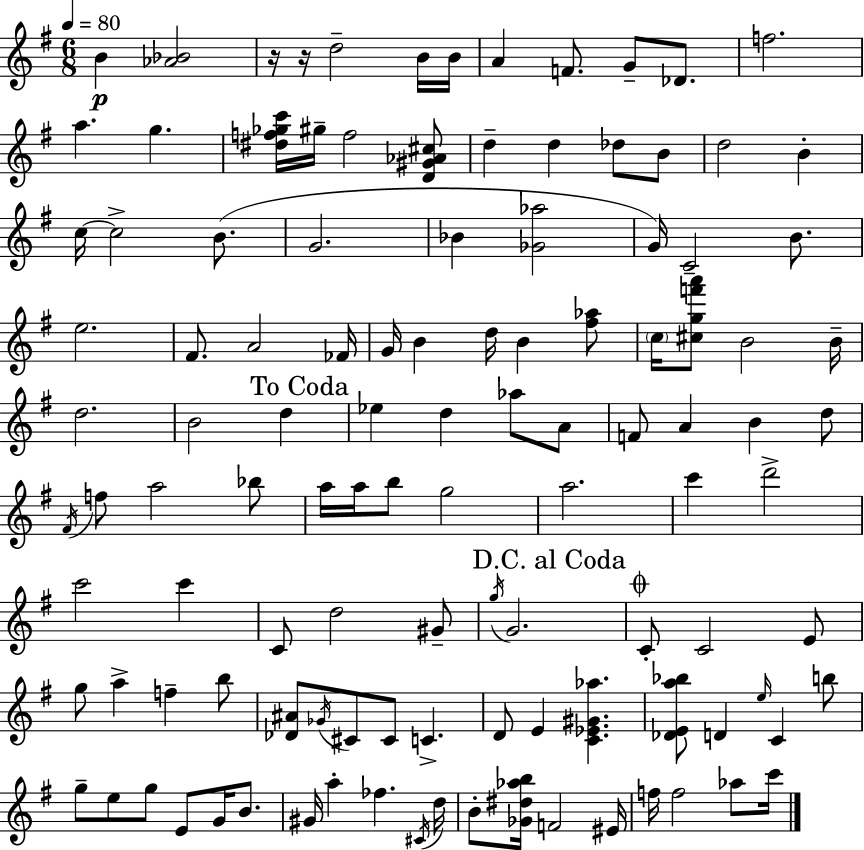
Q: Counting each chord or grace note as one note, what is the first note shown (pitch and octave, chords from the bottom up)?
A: B4